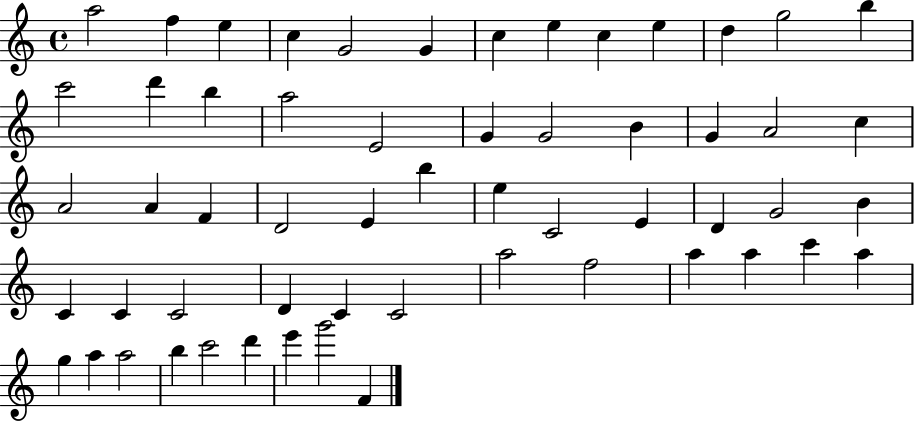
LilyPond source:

{
  \clef treble
  \time 4/4
  \defaultTimeSignature
  \key c \major
  a''2 f''4 e''4 | c''4 g'2 g'4 | c''4 e''4 c''4 e''4 | d''4 g''2 b''4 | \break c'''2 d'''4 b''4 | a''2 e'2 | g'4 g'2 b'4 | g'4 a'2 c''4 | \break a'2 a'4 f'4 | d'2 e'4 b''4 | e''4 c'2 e'4 | d'4 g'2 b'4 | \break c'4 c'4 c'2 | d'4 c'4 c'2 | a''2 f''2 | a''4 a''4 c'''4 a''4 | \break g''4 a''4 a''2 | b''4 c'''2 d'''4 | e'''4 g'''2 f'4 | \bar "|."
}